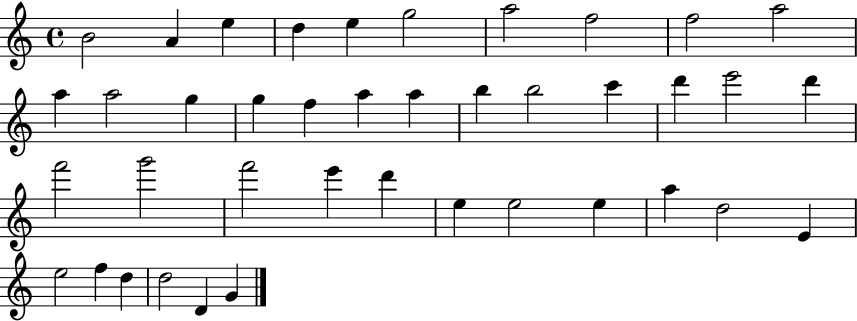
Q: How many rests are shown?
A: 0